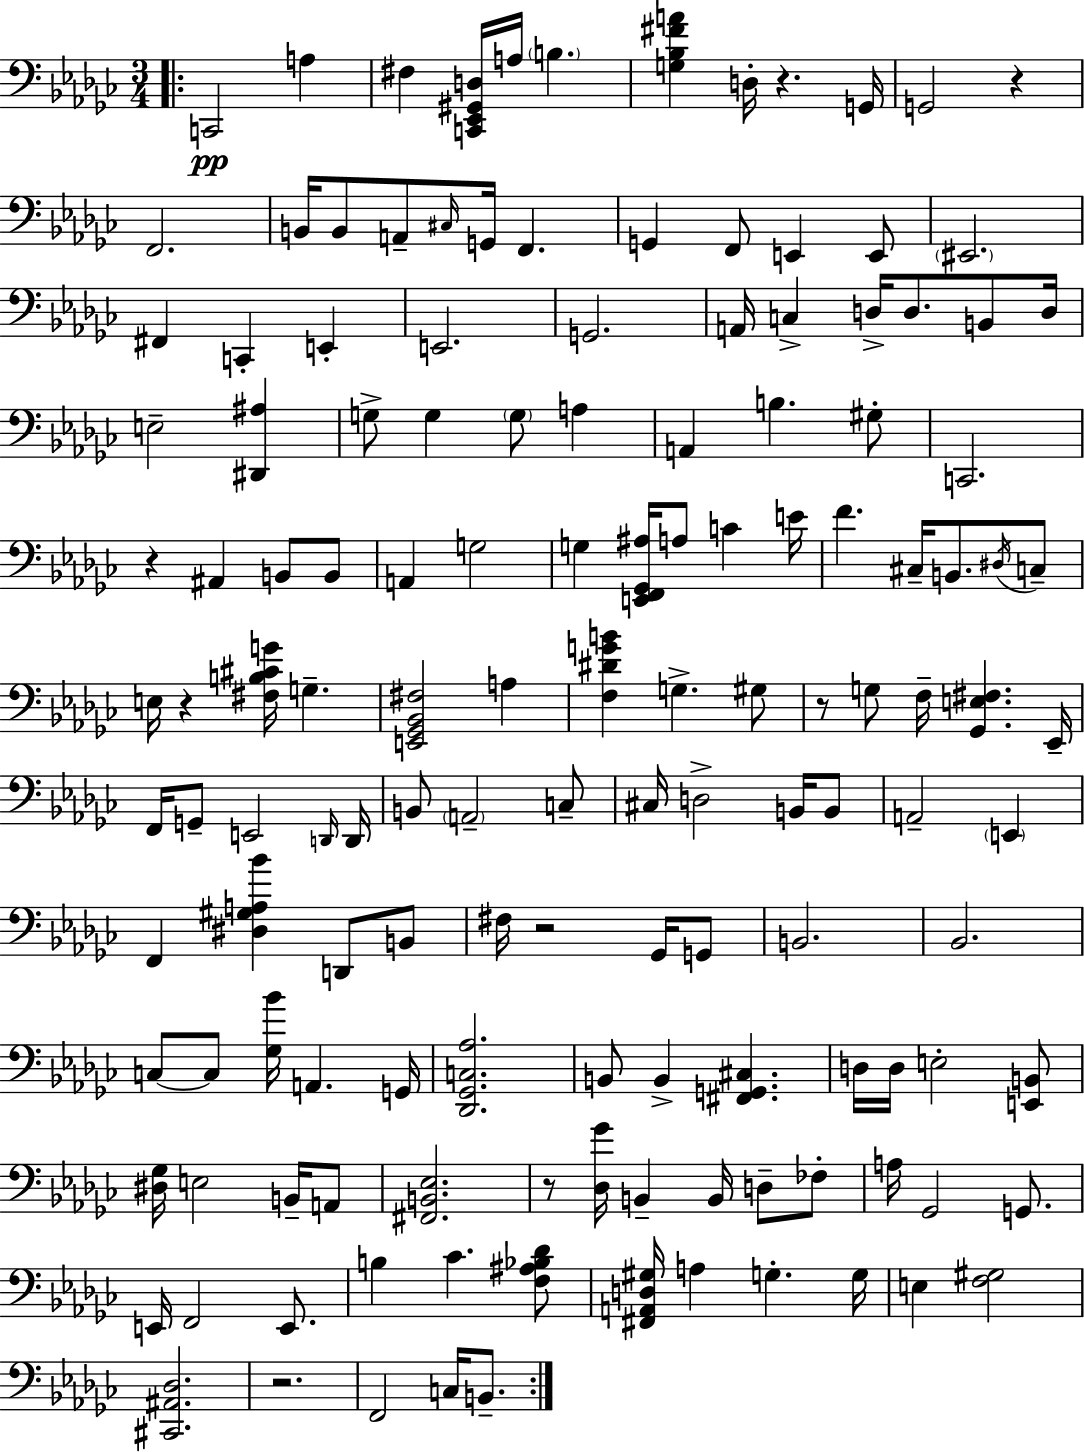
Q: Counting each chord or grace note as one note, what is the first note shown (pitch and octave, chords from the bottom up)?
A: C2